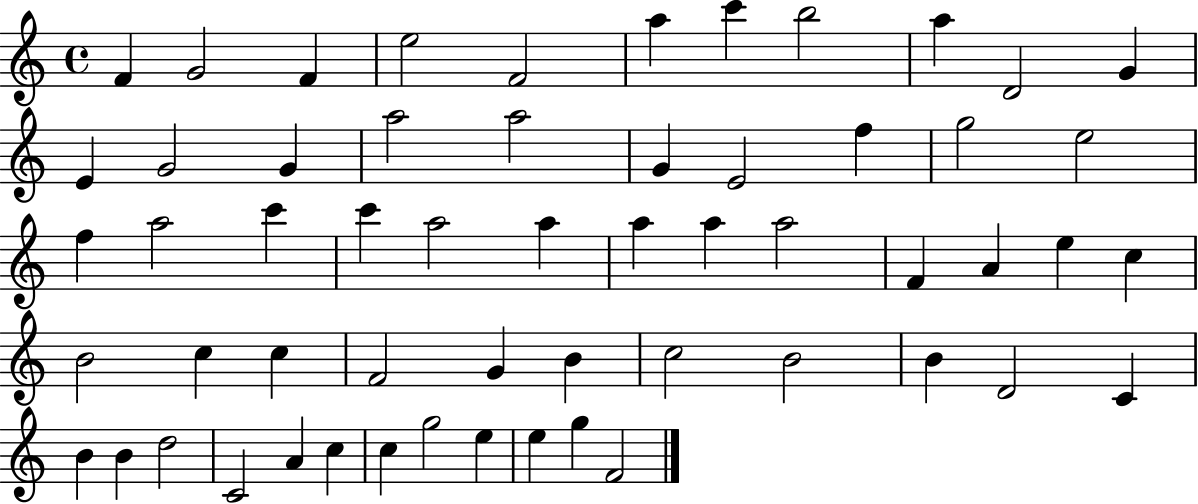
X:1
T:
M:C
L:1/8
K:C
F2 G4 F2 | e4 F4 | a2 c'2 b4 | a2 D4 G2 |
E2 G4 G2 | a4 a4 | G2 E4 f2 | g4 e4 |
f2 a4 c'2 | c'2 a4 a2 | a2 a2 a4 | F2 A2 e2 c2 |
B4 c2 c2 | F4 G2 B2 | c4 B4 | B2 D4 C2 |
B2 B2 d4 | C4 A2 c2 | c2 g4 e2 | e2 g2 F4 |]